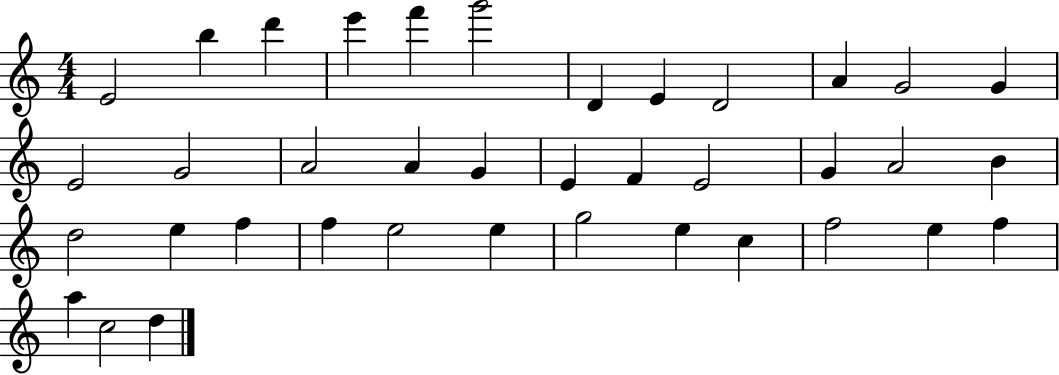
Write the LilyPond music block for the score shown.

{
  \clef treble
  \numericTimeSignature
  \time 4/4
  \key c \major
  e'2 b''4 d'''4 | e'''4 f'''4 g'''2 | d'4 e'4 d'2 | a'4 g'2 g'4 | \break e'2 g'2 | a'2 a'4 g'4 | e'4 f'4 e'2 | g'4 a'2 b'4 | \break d''2 e''4 f''4 | f''4 e''2 e''4 | g''2 e''4 c''4 | f''2 e''4 f''4 | \break a''4 c''2 d''4 | \bar "|."
}